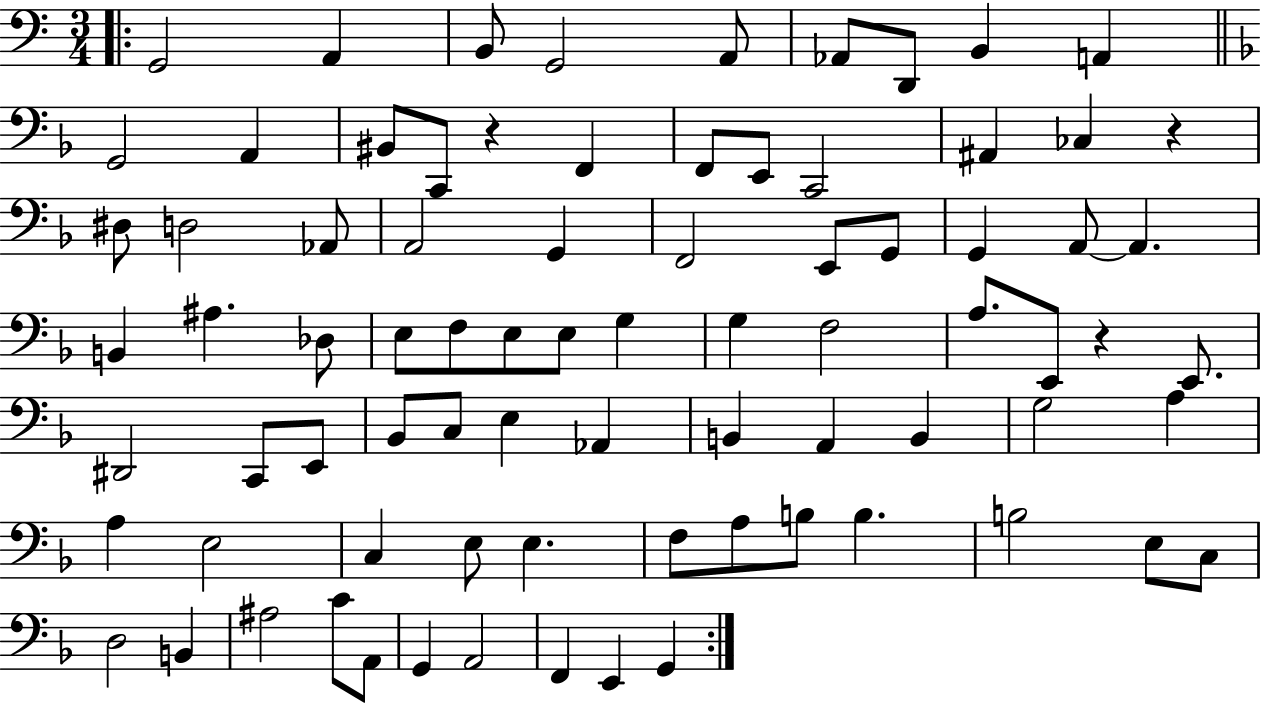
G2/h A2/q B2/e G2/h A2/e Ab2/e D2/e B2/q A2/q G2/h A2/q B#2/e C2/e R/q F2/q F2/e E2/e C2/h A#2/q Cb3/q R/q D#3/e D3/h Ab2/e A2/h G2/q F2/h E2/e G2/e G2/q A2/e A2/q. B2/q A#3/q. Db3/e E3/e F3/e E3/e E3/e G3/q G3/q F3/h A3/e. E2/e R/q E2/e. D#2/h C2/e E2/e Bb2/e C3/e E3/q Ab2/q B2/q A2/q B2/q G3/h A3/q A3/q E3/h C3/q E3/e E3/q. F3/e A3/e B3/e B3/q. B3/h E3/e C3/e D3/h B2/q A#3/h C4/e A2/e G2/q A2/h F2/q E2/q G2/q